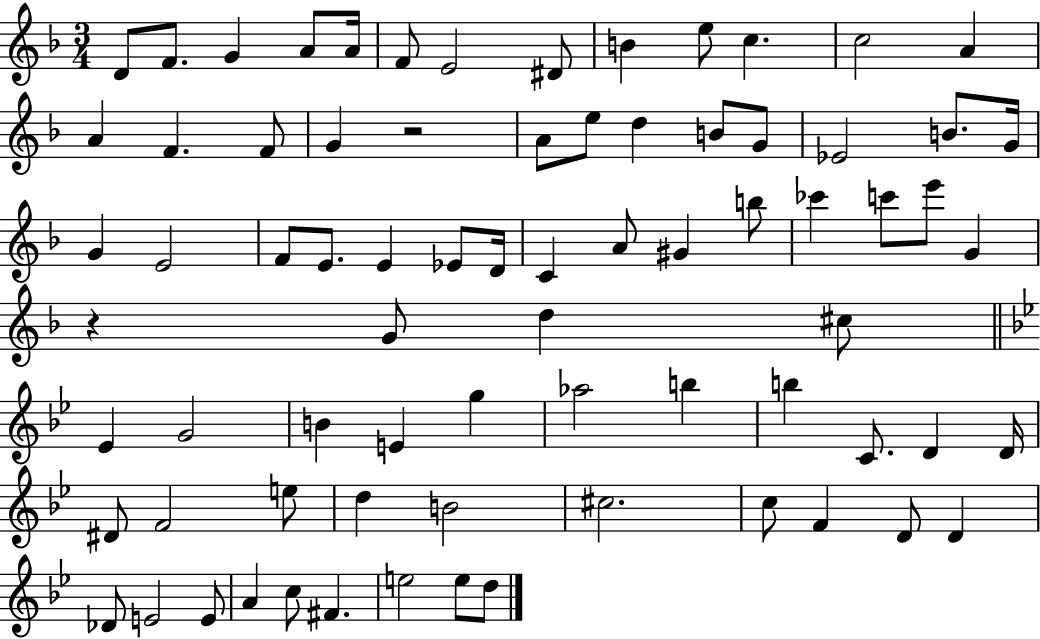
{
  \clef treble
  \numericTimeSignature
  \time 3/4
  \key f \major
  d'8 f'8. g'4 a'8 a'16 | f'8 e'2 dis'8 | b'4 e''8 c''4. | c''2 a'4 | \break a'4 f'4. f'8 | g'4 r2 | a'8 e''8 d''4 b'8 g'8 | ees'2 b'8. g'16 | \break g'4 e'2 | f'8 e'8. e'4 ees'8 d'16 | c'4 a'8 gis'4 b''8 | ces'''4 c'''8 e'''8 g'4 | \break r4 g'8 d''4 cis''8 | \bar "||" \break \key bes \major ees'4 g'2 | b'4 e'4 g''4 | aes''2 b''4 | b''4 c'8. d'4 d'16 | \break dis'8 f'2 e''8 | d''4 b'2 | cis''2. | c''8 f'4 d'8 d'4 | \break des'8 e'2 e'8 | a'4 c''8 fis'4. | e''2 e''8 d''8 | \bar "|."
}